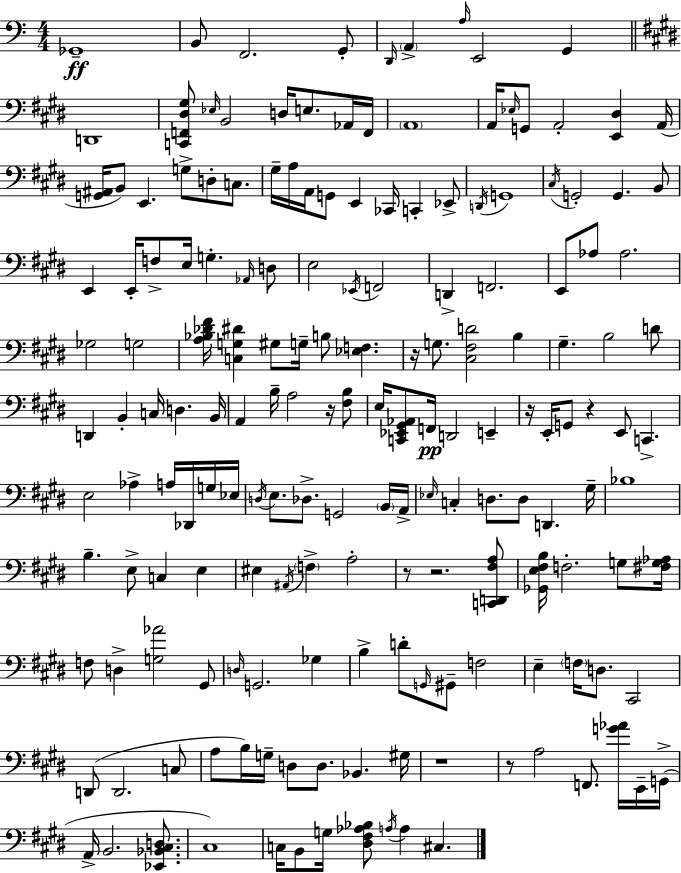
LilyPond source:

{
  \clef bass
  \numericTimeSignature
  \time 4/4
  \key a \minor
  ges,1--\ff | b,8 f,2. g,8-. | \grace { d,16 } \parenthesize a,4-> \grace { a16 } e,2 g,4 | \bar "||" \break \key e \major d,1 | <c, f, dis gis>8 \grace { ees16 } b,2 d16 e8. aes,16 f,16 | \parenthesize a,1 | a,16 \grace { ees16 } g,8 a,2-. <e, dis>4 a,16( | \break <g, ais,>16 b,8) e,4. g8-> d8-. c8. | gis16-- a16 a,16 g,8 e,4 ces,16 c,4-. ees,8-> | \acciaccatura { d,16 } g,1 | \acciaccatura { cis16 } g,2-. g,4. b,8 | \break e,4 e,16-. f8-> e16 g4.-. \grace { aes,16 } d8 | e2 \acciaccatura { ees,16 } f,2 | d,4-> f,2. | e,8 aes8 aes2. | \break ges2 g2 | <a bes des' fis'>16 <c g dis'>4 gis8 g16-- b8 <ees f>4. | r16 g8. <cis fis d'>2 b4 | gis4.-- b2 d'8 | \break d,4 b,4-. c16 d4. b,16 | a,4 b16-- a2 r16 <fis b>8 | e16 <c, ees, gis, aes,>8 f,16\pp d,2 e,4-- | r16 e,16-. g,8 r4 e,8 c,4.-> | \break e2 aes4-> a16 des,16 g16 ees16 | \acciaccatura { d16 } e8. des8.-> g,2 \parenthesize b,16 a,16-> | \grace { ees16 } c4-. d8. d8 d,4. gis16-- | bes1 | \break b4.-- e8-> c4 e4 | eis4 \acciaccatura { ais,16 } \parenthesize f4-> a2-. | r8 r2. <c, d, fis a>8 | <ges, e fis b>16 f2.-. g8 <fis g aes>16 | \break f8 d4-> <g aes'>2 gis,8 | \grace { d16 } g,2. ges4 | b4-> d'8-. \grace { g,16 } gis,8-- f2 | e4-- \parenthesize f16 d8. cis,2 | \break d,8( d,2. c8 | a8 b16) g16-- d8 d8. bes,4. gis16 | r1 | r8 a2 f,8. <g' aes'>16 e,16-- g,16->( | \break a,16-> b,2. <ees, bes, cis d>8. | cis1) | c16 b,8 g16 <dis fis aes bes>8 \acciaccatura { a16 } a4 cis4. | \bar "|."
}